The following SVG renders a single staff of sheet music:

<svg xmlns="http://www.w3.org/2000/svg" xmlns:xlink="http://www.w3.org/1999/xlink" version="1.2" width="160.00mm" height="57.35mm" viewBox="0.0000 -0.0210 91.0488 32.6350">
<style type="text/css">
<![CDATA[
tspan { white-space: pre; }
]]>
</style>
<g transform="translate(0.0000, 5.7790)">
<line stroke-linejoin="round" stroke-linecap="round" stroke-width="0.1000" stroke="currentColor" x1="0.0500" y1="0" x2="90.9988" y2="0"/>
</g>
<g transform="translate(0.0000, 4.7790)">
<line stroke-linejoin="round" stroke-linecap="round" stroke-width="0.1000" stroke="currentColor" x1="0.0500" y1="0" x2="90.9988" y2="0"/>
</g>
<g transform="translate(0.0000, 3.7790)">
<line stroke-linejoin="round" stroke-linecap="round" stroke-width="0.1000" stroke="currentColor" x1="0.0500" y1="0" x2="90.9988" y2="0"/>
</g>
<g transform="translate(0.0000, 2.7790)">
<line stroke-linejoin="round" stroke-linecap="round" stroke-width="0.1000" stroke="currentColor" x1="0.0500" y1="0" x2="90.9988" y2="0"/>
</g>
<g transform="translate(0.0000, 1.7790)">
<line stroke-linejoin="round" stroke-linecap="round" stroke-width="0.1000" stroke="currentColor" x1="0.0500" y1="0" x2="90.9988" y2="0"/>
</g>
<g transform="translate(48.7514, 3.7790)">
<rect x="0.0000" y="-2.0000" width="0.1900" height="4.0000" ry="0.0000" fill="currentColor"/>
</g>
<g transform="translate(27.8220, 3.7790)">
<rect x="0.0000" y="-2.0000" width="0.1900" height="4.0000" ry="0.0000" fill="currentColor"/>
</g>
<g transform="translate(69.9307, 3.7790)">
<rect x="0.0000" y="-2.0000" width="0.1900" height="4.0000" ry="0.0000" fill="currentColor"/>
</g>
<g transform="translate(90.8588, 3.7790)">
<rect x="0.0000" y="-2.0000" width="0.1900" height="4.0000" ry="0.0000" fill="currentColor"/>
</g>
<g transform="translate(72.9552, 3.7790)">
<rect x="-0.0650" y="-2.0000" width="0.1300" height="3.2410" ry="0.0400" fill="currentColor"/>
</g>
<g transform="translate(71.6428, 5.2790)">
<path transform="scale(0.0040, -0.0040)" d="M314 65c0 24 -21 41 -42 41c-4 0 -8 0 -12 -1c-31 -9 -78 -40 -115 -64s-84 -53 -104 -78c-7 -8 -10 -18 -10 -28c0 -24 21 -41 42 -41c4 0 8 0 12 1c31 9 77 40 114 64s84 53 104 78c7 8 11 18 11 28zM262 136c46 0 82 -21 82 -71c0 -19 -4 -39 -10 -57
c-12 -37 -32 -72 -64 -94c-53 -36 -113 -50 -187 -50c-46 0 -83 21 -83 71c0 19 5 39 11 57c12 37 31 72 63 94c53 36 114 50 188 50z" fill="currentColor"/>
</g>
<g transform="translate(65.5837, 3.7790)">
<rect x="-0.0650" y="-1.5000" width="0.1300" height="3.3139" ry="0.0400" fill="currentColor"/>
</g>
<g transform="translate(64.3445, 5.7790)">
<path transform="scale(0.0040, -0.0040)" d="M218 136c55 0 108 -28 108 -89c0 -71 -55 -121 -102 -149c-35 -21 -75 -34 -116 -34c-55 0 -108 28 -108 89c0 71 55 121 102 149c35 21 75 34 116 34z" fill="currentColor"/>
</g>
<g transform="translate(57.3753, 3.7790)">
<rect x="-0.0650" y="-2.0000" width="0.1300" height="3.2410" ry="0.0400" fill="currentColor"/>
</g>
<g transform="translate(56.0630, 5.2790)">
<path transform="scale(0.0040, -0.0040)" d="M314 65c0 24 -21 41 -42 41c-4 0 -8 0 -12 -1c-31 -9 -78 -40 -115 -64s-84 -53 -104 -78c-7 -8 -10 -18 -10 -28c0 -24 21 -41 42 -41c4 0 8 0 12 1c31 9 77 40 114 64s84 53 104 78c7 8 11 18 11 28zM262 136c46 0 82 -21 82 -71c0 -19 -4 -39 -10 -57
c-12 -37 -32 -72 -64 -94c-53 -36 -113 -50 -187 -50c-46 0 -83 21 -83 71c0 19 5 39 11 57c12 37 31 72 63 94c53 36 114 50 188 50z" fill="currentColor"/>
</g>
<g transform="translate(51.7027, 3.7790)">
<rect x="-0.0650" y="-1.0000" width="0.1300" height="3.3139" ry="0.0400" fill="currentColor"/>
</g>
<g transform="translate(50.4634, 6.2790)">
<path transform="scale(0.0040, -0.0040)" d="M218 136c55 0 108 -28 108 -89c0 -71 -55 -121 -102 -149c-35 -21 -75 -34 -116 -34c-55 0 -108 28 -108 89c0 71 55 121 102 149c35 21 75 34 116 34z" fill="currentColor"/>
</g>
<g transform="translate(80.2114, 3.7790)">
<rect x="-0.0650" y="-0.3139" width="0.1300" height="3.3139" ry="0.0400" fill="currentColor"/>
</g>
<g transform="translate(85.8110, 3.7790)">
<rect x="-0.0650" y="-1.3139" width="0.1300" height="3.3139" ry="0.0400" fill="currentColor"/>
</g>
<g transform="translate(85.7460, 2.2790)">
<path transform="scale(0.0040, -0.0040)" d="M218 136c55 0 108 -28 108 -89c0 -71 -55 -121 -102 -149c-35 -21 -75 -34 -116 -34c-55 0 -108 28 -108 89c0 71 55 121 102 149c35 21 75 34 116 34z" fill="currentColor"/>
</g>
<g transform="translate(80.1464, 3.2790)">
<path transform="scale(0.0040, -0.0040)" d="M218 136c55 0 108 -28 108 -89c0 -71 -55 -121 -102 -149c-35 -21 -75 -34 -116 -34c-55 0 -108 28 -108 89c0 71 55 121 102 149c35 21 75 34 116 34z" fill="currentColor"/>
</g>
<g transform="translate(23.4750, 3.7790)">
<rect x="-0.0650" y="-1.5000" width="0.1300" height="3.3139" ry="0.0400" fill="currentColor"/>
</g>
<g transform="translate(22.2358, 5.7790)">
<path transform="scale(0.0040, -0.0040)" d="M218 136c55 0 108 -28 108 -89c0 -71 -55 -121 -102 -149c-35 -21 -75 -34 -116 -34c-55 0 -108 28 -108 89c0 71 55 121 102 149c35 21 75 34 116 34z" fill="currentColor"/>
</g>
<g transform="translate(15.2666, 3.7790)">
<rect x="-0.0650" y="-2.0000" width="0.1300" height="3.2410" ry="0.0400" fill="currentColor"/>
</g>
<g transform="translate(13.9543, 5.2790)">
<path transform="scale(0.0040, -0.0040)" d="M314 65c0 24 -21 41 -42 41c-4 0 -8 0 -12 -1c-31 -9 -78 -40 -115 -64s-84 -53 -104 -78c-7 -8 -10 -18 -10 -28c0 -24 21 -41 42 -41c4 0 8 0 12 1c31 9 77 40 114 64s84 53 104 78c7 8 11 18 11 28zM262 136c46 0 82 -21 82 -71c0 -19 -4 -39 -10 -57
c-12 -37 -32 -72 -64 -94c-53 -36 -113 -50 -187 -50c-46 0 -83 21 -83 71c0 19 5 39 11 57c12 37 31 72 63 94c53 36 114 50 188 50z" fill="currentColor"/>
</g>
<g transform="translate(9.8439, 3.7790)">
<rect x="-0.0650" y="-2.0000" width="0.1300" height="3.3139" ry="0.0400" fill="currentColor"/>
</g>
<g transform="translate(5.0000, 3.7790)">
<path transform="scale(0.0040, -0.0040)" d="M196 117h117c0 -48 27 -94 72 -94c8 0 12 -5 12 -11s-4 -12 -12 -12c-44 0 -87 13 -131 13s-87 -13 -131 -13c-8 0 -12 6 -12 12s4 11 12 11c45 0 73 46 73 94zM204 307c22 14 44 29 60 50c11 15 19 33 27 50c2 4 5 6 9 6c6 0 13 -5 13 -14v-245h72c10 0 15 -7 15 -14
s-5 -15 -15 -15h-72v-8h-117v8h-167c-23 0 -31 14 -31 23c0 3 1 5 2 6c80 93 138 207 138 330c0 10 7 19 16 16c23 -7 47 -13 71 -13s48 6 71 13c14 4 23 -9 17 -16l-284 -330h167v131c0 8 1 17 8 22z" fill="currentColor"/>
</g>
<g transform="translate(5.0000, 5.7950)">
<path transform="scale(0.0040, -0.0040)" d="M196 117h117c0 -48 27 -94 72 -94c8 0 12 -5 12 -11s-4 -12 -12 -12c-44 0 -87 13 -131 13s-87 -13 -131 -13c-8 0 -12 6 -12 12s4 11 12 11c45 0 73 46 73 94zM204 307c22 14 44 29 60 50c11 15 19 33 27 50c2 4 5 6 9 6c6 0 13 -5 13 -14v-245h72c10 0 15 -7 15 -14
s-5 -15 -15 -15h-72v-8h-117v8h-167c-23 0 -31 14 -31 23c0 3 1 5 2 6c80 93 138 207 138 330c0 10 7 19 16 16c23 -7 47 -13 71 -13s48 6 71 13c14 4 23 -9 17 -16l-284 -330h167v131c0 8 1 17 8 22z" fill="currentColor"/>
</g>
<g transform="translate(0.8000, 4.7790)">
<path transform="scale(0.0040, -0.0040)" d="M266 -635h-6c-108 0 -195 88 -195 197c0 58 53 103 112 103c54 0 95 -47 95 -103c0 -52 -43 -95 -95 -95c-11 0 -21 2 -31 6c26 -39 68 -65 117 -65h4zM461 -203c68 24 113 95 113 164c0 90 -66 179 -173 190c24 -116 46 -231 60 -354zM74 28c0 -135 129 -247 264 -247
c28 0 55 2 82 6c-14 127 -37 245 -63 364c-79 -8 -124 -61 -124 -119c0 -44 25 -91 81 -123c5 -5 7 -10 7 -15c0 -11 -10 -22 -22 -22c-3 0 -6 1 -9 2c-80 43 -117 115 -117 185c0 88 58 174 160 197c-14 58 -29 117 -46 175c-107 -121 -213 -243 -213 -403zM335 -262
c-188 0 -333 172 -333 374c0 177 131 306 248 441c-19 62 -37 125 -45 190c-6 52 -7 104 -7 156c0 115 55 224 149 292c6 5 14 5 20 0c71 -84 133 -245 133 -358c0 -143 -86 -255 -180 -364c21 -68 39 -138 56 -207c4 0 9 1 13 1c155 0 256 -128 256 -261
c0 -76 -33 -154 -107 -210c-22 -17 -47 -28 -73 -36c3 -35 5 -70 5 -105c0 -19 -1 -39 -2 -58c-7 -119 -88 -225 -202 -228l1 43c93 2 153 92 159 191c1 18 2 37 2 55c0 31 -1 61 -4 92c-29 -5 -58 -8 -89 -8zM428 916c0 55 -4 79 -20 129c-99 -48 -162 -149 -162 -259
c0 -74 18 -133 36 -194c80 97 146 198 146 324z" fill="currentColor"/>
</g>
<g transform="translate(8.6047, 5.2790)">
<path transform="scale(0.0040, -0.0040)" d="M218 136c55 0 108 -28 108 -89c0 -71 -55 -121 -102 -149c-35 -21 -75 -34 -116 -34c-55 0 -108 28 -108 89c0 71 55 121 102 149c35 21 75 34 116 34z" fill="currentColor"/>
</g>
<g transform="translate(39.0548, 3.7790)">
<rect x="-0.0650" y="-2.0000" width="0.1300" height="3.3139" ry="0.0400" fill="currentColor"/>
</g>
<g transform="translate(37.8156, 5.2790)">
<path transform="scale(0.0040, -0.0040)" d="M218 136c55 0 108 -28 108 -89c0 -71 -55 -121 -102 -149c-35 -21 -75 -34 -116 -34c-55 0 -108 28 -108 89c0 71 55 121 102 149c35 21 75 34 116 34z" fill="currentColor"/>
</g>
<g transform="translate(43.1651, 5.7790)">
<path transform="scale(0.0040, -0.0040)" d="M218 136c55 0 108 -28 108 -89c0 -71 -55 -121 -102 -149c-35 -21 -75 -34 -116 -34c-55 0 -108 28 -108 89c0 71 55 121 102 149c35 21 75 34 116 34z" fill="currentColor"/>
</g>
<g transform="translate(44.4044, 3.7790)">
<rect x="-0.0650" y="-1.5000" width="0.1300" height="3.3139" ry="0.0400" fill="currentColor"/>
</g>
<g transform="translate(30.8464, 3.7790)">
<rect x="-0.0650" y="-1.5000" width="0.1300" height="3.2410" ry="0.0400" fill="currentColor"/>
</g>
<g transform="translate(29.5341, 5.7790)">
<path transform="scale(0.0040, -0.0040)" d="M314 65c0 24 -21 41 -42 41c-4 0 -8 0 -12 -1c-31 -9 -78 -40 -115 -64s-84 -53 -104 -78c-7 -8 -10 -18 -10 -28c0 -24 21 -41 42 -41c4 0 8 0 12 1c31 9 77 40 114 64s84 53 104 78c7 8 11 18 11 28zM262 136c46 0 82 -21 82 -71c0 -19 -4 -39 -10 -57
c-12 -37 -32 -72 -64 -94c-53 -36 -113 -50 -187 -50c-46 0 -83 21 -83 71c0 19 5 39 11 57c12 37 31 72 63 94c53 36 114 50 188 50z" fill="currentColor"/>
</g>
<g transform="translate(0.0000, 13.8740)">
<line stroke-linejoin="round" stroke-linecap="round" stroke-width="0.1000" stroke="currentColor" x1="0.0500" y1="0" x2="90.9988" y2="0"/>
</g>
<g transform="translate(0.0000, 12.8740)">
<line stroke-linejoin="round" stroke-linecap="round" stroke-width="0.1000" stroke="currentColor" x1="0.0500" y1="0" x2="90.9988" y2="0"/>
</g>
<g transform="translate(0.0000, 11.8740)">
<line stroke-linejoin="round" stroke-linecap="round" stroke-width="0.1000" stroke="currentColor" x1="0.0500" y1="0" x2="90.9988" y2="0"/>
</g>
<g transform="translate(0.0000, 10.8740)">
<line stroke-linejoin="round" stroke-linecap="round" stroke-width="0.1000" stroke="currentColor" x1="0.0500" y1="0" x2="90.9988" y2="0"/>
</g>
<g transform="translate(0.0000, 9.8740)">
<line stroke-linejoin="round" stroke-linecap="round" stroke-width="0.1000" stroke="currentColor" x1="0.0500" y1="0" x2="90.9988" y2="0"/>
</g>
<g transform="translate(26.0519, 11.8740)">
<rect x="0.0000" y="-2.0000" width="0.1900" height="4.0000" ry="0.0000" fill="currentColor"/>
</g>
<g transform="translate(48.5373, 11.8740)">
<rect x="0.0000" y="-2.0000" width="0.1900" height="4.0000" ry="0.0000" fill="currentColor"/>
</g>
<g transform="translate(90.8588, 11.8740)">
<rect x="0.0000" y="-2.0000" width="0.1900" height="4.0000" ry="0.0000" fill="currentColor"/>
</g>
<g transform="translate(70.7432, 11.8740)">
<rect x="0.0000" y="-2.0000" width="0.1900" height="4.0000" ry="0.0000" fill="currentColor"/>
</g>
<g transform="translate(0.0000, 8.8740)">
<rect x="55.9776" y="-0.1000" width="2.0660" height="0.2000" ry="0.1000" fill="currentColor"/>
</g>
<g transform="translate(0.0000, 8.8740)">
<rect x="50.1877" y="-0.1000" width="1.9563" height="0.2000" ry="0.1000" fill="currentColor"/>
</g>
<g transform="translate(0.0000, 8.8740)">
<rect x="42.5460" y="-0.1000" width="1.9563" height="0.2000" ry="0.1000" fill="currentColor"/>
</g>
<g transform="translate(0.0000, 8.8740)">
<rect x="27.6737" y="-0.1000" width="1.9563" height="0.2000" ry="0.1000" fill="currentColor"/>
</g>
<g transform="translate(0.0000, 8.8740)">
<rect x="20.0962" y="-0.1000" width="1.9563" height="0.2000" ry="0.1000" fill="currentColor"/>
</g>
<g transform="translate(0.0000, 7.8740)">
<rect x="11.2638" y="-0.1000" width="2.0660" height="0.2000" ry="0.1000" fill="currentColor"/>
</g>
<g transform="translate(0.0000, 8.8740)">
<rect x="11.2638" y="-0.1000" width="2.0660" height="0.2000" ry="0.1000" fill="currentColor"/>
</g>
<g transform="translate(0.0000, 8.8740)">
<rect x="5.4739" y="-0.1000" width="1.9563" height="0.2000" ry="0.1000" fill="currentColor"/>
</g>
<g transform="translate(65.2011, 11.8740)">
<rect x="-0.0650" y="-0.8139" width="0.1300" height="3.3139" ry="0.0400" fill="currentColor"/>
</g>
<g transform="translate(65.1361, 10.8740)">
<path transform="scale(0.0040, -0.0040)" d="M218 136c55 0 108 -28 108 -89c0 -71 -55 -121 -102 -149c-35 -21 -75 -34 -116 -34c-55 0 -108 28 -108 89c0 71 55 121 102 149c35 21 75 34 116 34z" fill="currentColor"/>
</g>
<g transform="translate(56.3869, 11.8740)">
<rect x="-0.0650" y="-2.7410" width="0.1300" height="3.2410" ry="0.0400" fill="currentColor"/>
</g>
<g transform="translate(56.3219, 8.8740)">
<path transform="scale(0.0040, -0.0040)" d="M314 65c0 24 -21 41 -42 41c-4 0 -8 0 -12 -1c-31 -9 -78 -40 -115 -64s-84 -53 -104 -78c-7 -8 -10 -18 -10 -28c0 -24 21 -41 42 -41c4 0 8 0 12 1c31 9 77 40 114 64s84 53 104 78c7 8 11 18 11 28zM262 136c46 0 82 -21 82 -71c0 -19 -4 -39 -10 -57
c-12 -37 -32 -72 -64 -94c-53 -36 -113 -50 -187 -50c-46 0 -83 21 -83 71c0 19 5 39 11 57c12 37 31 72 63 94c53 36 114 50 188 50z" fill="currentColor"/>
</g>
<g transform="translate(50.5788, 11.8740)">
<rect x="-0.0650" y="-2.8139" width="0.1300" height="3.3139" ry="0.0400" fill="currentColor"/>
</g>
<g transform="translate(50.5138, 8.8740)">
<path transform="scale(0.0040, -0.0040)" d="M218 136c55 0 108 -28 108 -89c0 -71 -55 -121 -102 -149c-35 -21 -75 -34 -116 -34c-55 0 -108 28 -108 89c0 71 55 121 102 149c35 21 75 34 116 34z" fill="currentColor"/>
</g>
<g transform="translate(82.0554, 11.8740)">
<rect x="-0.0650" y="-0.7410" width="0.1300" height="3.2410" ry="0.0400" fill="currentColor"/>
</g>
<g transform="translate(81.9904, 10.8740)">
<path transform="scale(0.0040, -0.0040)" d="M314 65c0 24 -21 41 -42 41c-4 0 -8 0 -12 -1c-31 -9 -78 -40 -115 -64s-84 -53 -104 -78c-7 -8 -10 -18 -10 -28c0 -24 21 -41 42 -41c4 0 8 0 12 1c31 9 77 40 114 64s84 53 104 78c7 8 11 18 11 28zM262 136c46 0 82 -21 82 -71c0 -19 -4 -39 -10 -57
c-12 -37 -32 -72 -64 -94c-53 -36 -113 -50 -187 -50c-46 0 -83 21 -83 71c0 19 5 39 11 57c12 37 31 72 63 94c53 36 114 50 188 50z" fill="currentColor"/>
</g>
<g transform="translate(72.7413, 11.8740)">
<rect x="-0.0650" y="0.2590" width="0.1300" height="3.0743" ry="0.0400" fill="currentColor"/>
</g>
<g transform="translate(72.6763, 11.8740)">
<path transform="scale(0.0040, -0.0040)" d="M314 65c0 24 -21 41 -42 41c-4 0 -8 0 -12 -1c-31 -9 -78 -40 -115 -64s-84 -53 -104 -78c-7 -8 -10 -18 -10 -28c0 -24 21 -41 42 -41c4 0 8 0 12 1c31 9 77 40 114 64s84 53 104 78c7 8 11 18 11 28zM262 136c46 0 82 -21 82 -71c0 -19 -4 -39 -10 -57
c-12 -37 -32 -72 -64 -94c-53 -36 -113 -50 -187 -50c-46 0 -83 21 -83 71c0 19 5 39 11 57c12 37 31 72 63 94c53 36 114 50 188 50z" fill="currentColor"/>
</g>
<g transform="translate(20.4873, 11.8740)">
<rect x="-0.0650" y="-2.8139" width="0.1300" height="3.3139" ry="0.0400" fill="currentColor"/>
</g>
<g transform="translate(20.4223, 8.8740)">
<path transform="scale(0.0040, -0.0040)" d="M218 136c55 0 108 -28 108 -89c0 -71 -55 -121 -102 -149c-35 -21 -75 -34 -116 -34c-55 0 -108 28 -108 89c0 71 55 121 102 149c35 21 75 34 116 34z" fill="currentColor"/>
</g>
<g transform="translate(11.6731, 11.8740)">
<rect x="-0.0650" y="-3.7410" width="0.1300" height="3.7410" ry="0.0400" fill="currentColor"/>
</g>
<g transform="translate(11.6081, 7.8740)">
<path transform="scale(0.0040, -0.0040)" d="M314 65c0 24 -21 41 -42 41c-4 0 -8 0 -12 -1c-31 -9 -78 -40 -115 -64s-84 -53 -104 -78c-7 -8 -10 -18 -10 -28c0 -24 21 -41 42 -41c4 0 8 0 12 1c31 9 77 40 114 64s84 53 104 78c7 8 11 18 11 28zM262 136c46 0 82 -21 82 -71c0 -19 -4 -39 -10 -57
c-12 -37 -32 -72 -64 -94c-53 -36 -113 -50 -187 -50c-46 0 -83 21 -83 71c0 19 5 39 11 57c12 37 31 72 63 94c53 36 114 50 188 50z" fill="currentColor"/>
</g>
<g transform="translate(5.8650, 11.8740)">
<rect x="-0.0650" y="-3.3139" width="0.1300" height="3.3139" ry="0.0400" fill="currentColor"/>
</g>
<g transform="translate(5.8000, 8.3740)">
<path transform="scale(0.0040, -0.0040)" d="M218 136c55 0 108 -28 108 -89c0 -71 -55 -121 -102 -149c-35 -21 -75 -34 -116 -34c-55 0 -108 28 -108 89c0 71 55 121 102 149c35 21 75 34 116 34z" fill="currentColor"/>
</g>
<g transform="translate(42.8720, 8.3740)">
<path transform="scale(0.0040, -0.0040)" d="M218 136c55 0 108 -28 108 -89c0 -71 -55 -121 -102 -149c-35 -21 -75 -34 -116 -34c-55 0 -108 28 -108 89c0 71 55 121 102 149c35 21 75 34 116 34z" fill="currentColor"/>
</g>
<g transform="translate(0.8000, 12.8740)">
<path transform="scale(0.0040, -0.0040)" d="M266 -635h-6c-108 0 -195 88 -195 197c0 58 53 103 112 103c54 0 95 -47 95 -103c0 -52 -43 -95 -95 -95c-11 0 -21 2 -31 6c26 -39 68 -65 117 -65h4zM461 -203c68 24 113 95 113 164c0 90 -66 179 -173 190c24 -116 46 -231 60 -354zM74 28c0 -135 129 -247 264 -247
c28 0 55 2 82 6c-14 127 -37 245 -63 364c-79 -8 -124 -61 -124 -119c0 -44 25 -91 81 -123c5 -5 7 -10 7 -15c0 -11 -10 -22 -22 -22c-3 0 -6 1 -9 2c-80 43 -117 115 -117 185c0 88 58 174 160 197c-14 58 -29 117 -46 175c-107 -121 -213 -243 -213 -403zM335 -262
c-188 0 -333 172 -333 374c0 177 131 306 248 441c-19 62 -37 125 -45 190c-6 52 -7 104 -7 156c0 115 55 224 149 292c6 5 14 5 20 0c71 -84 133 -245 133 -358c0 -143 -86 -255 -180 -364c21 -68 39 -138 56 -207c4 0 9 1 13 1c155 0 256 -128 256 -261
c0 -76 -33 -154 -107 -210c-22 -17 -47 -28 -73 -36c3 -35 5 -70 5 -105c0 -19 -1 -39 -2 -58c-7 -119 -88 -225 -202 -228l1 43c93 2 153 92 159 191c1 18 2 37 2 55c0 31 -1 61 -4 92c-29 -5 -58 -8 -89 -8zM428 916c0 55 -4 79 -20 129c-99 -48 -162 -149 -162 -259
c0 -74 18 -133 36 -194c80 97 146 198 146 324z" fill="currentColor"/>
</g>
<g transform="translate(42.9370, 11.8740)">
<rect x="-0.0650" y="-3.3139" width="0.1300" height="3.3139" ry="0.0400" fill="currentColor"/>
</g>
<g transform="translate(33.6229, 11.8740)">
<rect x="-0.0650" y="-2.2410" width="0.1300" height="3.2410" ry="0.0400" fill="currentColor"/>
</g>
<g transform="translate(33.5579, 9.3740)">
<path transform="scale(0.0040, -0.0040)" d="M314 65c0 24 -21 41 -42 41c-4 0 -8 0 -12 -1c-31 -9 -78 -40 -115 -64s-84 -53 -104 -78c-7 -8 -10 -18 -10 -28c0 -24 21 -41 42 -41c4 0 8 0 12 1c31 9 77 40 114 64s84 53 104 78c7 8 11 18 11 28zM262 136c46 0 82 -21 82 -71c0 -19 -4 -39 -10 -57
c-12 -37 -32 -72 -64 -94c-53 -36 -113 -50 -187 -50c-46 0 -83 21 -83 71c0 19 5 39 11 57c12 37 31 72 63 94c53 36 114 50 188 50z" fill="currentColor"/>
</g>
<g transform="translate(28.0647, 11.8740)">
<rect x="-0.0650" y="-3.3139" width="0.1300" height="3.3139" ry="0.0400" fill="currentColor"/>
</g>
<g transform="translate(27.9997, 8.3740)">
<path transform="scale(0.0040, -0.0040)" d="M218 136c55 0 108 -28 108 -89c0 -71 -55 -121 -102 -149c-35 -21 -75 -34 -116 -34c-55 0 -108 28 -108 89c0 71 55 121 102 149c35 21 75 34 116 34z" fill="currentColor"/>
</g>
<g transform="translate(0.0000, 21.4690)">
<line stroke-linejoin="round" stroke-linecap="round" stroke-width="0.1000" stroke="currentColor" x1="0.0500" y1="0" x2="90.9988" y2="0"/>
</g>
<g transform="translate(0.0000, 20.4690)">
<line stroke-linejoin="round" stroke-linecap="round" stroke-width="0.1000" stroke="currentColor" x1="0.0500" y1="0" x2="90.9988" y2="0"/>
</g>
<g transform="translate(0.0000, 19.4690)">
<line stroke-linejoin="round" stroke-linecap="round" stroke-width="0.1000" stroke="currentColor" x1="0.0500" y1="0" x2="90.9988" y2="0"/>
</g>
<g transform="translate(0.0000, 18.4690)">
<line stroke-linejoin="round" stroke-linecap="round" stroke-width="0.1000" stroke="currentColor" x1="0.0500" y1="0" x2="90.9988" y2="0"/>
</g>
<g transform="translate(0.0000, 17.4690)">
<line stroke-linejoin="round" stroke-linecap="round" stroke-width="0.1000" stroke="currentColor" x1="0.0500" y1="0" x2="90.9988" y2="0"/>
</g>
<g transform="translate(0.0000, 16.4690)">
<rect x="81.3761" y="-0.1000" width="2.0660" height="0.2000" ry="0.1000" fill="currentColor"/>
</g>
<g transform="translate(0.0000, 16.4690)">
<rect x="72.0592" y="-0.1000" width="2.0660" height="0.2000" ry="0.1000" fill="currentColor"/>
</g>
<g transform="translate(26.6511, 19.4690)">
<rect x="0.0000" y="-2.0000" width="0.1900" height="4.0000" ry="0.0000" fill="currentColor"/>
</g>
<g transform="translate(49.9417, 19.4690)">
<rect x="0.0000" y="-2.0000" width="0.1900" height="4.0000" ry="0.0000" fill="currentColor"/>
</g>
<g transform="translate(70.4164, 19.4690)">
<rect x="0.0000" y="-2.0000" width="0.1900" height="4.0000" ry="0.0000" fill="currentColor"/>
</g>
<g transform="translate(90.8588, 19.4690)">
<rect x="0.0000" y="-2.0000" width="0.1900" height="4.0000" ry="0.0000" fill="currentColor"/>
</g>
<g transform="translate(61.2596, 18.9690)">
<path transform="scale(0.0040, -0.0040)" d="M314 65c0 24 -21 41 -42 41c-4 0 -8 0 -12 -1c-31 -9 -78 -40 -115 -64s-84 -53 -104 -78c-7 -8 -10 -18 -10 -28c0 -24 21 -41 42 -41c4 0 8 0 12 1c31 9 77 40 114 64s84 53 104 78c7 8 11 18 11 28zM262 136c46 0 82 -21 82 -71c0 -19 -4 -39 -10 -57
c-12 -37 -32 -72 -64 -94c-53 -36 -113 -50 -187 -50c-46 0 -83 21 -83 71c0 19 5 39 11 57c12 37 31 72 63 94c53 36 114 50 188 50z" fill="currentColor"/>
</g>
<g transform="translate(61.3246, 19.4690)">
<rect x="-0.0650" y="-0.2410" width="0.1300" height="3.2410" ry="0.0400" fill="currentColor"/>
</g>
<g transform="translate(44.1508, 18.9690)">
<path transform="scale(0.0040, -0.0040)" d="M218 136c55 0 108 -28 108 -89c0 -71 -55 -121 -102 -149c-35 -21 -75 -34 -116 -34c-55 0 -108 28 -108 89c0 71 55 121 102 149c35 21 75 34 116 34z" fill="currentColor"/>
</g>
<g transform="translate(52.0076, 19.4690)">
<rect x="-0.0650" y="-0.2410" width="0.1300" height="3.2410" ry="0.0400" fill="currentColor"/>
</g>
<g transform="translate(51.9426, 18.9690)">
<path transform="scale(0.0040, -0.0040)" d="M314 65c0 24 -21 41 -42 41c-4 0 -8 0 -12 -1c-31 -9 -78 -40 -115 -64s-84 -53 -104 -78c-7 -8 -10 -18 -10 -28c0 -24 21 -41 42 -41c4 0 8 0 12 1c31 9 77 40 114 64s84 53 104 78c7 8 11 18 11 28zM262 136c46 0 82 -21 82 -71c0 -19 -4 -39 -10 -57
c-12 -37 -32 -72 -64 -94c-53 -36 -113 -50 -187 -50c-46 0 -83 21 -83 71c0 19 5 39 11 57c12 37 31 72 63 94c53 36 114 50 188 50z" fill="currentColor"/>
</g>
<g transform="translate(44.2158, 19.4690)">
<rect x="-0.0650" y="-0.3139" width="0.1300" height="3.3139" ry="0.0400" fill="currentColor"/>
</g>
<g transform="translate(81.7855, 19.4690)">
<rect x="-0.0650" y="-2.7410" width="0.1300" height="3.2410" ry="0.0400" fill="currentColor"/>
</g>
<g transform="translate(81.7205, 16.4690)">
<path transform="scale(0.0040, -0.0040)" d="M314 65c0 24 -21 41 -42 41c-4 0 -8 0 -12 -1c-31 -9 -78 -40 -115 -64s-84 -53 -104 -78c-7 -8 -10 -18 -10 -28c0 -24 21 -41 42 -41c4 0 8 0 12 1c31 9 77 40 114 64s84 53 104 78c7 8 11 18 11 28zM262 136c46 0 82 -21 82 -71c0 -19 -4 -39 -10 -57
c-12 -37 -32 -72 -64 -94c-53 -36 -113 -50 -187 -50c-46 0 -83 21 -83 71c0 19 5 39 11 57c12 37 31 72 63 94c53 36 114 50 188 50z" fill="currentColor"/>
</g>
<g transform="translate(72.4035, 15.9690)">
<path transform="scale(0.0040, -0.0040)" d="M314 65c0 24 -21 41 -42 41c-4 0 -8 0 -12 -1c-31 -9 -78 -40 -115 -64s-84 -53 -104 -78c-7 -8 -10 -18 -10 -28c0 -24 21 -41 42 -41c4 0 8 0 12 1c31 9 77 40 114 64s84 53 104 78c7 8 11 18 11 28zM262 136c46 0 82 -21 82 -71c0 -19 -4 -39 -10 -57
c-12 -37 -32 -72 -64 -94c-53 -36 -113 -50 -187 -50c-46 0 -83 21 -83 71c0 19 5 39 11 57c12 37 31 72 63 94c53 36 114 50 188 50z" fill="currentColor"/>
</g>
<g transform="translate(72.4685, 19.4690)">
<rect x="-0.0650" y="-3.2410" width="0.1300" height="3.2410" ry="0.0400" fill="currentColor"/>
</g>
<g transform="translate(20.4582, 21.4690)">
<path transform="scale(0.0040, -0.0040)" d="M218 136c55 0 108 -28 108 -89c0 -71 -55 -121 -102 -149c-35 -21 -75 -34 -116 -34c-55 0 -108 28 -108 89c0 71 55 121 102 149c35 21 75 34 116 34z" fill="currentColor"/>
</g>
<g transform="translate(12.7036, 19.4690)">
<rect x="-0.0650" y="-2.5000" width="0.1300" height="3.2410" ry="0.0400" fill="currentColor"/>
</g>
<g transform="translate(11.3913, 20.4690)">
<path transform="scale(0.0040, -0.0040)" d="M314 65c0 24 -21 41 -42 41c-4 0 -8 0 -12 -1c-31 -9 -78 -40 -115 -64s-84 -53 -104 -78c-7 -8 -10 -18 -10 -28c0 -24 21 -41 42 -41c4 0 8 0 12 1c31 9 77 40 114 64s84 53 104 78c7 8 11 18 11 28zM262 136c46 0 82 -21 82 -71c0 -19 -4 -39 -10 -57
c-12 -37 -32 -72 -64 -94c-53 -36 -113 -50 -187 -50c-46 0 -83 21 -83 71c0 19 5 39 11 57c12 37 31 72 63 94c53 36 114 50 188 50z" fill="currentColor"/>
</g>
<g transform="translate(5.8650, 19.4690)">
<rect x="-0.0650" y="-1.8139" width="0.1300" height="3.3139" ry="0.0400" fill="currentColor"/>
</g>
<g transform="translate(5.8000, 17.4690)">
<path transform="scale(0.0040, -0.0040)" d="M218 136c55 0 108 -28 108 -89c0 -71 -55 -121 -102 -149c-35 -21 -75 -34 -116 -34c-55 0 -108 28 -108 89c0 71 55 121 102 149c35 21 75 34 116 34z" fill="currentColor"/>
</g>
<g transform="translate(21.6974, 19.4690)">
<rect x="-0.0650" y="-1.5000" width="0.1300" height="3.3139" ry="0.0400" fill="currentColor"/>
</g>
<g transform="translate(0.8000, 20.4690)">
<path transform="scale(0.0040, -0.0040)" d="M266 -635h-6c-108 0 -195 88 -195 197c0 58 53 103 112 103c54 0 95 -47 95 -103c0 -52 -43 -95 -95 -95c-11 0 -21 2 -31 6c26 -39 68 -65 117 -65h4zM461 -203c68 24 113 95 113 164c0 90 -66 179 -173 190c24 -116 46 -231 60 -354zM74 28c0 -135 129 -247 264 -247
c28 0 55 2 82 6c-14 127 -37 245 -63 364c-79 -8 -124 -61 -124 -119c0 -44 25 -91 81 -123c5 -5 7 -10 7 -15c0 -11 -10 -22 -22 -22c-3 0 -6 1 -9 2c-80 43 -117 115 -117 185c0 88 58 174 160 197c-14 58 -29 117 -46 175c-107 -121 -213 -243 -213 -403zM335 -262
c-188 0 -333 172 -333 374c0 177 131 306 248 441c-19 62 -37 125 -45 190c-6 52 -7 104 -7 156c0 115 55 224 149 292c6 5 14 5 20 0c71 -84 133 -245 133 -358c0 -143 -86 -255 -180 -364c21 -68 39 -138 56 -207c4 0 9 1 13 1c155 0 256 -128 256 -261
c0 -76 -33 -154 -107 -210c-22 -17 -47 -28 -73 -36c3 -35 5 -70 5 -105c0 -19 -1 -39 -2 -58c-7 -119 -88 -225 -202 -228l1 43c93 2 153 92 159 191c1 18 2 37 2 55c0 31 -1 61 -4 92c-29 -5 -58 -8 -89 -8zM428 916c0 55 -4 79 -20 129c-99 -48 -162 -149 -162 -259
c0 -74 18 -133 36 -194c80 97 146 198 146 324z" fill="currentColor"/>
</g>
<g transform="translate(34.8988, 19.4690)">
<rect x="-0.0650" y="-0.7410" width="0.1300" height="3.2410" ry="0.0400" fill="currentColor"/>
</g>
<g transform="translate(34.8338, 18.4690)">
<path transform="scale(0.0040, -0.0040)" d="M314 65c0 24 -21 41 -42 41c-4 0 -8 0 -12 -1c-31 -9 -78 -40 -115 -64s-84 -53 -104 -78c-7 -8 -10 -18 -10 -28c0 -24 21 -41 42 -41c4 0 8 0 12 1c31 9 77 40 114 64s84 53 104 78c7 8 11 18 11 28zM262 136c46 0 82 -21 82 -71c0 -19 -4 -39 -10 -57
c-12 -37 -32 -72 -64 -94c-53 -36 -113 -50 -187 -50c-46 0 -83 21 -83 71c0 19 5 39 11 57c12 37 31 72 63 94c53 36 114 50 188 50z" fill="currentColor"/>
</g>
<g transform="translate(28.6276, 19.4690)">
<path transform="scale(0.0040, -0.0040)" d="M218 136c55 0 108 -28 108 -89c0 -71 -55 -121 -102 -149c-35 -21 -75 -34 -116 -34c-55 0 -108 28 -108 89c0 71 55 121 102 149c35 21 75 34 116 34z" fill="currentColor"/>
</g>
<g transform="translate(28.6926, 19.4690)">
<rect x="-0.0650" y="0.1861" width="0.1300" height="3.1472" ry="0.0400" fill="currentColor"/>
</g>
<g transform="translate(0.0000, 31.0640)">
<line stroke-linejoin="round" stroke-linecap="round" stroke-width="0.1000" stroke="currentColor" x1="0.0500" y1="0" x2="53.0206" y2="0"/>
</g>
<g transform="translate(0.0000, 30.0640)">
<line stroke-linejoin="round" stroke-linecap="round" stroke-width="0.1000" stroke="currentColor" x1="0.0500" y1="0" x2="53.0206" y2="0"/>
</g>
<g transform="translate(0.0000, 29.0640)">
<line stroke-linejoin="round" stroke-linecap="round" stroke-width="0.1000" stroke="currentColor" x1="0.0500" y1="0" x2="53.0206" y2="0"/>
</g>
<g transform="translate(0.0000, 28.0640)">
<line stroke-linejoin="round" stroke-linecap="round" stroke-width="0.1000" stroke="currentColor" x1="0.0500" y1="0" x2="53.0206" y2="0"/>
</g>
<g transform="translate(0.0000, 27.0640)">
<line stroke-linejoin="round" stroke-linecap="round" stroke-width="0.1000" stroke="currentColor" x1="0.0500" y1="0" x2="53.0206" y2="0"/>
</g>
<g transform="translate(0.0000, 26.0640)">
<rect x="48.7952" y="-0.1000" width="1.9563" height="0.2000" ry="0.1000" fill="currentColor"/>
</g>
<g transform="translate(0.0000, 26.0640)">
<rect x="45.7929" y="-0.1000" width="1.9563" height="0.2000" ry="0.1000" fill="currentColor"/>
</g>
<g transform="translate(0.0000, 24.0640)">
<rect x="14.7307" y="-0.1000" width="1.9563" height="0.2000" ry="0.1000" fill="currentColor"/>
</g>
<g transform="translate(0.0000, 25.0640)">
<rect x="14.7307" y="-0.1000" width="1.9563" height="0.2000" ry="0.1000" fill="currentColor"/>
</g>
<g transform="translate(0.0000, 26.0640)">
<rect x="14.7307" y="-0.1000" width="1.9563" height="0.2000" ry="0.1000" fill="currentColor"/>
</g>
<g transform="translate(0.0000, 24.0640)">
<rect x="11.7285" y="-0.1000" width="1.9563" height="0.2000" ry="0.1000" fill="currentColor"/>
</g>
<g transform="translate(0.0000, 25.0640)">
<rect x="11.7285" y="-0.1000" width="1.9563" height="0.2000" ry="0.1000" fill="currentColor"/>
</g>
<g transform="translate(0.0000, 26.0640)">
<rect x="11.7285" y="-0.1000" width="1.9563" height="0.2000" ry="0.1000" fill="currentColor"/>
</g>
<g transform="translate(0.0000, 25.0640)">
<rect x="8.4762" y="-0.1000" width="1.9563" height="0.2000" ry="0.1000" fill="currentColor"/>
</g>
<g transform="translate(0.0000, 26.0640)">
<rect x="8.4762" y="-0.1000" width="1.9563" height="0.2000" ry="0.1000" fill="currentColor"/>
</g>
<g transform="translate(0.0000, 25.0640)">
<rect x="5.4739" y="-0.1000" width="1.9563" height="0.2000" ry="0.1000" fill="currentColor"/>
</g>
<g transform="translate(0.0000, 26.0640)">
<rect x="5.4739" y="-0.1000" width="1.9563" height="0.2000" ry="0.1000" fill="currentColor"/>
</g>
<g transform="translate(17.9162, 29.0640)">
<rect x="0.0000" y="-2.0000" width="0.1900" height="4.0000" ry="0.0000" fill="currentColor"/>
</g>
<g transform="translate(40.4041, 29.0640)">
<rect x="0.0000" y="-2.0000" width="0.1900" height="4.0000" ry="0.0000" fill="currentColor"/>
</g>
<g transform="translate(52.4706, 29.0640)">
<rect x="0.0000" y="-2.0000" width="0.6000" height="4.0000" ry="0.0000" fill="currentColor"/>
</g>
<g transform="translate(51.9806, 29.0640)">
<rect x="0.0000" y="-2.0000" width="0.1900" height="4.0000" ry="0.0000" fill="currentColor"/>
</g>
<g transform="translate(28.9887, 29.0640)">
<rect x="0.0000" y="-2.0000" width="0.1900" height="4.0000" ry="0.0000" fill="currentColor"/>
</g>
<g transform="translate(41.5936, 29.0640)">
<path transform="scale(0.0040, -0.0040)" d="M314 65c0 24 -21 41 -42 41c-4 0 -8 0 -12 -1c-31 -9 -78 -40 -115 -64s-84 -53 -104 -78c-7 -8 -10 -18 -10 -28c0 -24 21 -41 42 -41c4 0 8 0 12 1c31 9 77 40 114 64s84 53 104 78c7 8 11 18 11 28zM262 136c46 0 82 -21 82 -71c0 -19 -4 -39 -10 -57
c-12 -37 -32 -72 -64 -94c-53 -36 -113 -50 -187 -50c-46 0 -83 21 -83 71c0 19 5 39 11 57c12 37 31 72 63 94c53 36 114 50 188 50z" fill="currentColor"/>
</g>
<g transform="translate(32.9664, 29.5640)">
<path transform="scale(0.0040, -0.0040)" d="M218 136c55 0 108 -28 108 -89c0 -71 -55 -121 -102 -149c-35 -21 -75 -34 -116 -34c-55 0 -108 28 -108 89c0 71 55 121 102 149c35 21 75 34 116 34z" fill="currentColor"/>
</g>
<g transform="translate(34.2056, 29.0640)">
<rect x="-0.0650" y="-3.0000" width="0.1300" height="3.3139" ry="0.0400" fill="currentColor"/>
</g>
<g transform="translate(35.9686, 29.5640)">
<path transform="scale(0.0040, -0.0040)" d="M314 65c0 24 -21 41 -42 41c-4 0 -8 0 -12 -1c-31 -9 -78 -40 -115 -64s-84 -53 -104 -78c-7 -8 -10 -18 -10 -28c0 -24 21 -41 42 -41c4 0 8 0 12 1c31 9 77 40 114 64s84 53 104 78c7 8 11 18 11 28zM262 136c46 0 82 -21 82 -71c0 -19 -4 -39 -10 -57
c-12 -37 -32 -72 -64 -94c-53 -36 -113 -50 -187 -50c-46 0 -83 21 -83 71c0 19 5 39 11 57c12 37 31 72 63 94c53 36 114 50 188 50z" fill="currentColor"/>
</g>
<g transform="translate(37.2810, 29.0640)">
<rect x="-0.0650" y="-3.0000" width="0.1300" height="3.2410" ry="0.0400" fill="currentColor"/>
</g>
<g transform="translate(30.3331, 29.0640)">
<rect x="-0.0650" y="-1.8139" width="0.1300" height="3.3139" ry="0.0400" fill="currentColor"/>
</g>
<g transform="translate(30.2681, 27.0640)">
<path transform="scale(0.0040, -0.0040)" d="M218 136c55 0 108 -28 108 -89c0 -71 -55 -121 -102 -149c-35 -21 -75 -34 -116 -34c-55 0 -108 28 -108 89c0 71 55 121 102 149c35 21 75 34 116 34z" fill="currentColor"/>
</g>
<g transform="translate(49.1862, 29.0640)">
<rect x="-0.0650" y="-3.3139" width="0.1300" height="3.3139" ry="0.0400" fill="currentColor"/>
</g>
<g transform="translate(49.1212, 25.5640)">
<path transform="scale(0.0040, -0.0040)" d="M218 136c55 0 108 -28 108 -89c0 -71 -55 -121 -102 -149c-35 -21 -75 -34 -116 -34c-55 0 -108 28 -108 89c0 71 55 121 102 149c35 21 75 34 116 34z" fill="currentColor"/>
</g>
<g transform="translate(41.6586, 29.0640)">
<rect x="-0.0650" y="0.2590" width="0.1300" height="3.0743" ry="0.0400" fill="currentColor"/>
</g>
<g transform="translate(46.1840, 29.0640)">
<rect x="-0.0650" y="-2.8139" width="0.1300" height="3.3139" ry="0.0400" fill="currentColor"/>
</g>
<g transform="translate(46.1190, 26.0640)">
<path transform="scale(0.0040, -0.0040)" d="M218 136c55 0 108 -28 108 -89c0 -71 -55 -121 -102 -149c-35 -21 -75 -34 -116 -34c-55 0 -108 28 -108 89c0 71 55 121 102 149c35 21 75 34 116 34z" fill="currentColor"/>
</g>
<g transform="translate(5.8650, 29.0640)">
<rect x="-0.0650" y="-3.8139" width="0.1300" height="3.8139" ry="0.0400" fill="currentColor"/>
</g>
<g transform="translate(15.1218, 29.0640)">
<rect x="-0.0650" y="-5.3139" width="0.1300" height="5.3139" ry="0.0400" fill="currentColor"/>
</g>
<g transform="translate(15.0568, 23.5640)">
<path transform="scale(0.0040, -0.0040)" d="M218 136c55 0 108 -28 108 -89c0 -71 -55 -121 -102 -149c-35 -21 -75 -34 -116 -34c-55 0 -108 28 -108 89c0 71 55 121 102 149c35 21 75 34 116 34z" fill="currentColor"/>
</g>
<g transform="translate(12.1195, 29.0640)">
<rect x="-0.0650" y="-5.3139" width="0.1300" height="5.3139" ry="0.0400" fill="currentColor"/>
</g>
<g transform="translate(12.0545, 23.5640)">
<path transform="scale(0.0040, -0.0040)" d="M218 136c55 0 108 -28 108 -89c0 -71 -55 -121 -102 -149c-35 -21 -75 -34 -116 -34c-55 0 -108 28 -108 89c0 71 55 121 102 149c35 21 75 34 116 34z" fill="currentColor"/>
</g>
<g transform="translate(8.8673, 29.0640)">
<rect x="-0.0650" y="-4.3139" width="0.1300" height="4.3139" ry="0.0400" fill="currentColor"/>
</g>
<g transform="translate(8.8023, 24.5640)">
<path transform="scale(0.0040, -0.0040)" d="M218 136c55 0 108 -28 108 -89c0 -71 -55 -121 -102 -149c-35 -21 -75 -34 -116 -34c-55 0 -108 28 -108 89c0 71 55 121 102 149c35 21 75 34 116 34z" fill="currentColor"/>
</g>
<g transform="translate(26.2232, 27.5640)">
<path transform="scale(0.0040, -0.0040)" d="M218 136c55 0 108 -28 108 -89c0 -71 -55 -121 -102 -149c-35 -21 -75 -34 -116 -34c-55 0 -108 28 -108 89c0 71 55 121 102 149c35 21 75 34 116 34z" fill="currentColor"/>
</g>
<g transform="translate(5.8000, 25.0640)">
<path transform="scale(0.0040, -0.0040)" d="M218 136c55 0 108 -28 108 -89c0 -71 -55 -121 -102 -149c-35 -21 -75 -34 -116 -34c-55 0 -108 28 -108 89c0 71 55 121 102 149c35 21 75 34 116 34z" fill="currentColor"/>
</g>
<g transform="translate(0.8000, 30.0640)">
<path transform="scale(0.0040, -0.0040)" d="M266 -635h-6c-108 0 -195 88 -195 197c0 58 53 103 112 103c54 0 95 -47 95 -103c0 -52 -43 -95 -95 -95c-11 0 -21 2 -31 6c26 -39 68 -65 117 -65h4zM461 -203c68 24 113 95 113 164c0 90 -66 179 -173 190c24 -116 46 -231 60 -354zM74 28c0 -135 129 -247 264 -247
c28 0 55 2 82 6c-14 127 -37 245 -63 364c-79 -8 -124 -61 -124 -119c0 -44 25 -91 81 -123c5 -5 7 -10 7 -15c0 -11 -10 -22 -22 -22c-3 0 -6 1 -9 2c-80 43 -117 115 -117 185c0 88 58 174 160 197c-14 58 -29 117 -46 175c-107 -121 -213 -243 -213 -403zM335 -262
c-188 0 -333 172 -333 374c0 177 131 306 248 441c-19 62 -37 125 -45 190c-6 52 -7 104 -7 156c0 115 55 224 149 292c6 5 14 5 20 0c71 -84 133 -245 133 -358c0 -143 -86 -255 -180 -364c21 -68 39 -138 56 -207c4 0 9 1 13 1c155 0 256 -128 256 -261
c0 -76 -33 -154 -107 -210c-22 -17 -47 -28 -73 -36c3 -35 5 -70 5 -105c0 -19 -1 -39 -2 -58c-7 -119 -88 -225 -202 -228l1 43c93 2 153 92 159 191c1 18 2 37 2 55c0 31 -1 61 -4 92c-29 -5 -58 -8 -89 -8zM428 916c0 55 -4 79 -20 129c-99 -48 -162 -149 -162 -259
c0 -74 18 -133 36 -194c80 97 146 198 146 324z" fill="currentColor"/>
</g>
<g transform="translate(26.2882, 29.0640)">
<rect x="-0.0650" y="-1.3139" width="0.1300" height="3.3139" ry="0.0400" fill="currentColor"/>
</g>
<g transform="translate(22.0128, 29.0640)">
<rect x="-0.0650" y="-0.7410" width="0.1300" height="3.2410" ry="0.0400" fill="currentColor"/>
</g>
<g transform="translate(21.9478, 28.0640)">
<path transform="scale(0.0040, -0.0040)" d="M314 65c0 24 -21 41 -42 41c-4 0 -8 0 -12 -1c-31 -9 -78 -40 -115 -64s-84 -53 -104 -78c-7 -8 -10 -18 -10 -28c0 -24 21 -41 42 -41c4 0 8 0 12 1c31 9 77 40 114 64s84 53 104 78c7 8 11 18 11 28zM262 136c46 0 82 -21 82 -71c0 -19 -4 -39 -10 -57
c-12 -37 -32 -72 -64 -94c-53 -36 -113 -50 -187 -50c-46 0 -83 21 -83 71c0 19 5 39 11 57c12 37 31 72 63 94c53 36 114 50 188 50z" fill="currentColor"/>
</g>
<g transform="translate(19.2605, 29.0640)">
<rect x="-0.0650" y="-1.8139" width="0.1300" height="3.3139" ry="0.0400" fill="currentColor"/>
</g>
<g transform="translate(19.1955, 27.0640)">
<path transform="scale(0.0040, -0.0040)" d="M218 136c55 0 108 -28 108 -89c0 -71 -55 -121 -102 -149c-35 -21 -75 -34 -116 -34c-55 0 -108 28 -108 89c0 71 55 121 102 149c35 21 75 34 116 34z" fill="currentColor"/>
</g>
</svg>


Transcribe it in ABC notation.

X:1
T:
M:4/4
L:1/8
K:C
F2 F4 E2 | E4 F2 E2 | D2 F4 E2 | F4 c2 e2 |
b2 c'4 a2 | b2 g4 b2 | a2 a4 d2 | B4 d4 |
f2 G4 E2 | B2 d4 c2 | c4 c4 | b4 a4 |
c'2 d'2 f'2 f'2 | f2 d4 e2 | f2 A2 A4 | B4 a2 b2 |]